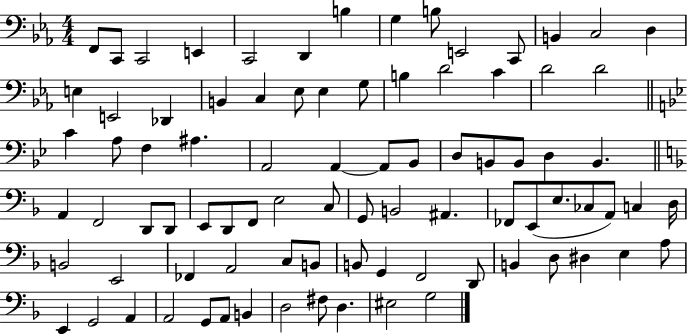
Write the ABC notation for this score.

X:1
T:
M:4/4
L:1/8
K:Eb clef=bass
F,, C,, C,,4 =E,,2 | C,,4 D,,2 =B,2 | G,2 =B, =E,,4 C,, | =B,,2 C,4 D,2 |
=E,2 =E,,4 _D,,2 | =B,,2 C,2 E, E,2 G, | =B,2 D4 C2 | D4 D4 ||
K:Gm clef=bass
C2 A, F,2 ^A,3 | A,,4 A,,2- A,, B,, | D, =B,, =B,, D,2 =B,,3 ||
K:Dm clef=bass
A,,2 F,,4 D,, D,, | E,, D,, F,, E,4 C, | G,, =B,,4 ^A,,3 | _F,, (E,, E,3/2 _C, A,,) =C,2 D,/2 |
=B,,4 E,,4 | _F,,2 A,,4 C, =B,, | =B,, G,,2 F,,4 D,, | =B,,2 D, ^D,2 E,2 A, |
E,,2 G,,4 A,,2 | A,,4 G,, A,, =B,,2 | D,4 ^F, D,3 | ^E,4 G,4 |]